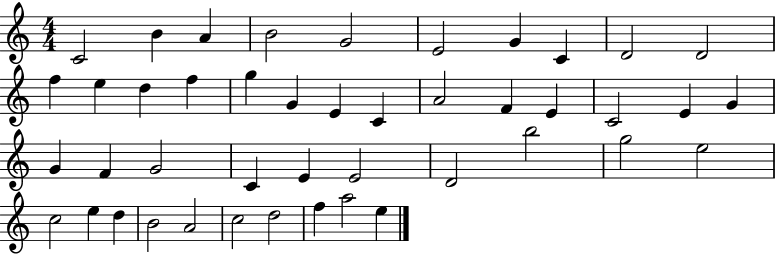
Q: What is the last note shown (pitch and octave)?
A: E5